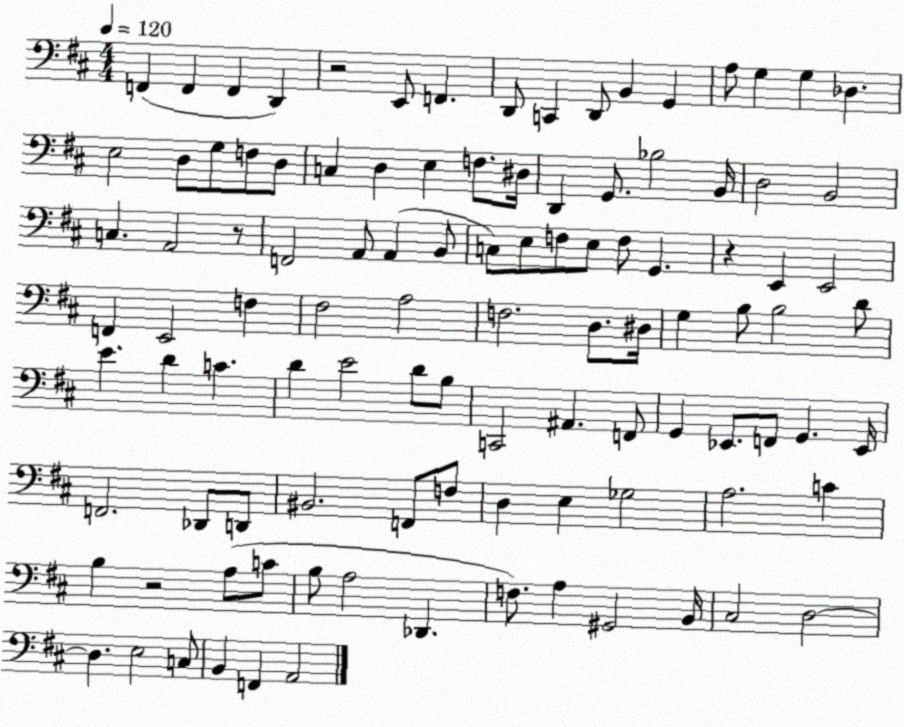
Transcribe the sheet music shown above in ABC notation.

X:1
T:
M:4/4
L:1/8
Q:1/4=120
K:D clef=bass
(=F,,2 =F,,2 =F,,2 D,,2) | z4 E,, =F,,3 | D,, =C,,2 D,, B,,2 G,,2 | A, G,2 G,2 _D,3 |
E,4 D, G, =F, D, | =C,2 D,2 E,2 =F,3/2 ^D,/2 | D,,2 G,,3/2 _B,4 =B,,/2 | D,4 B,,4 |
=C,3 A,,4 z | =F,,4 A,, (A,,2 B,, | =C,) E, =F, E, =F, G,,3 | z2 E,,2 E,,4 |
=F,,2 E,,4 =F,2 | F,4 A,4 | =F,6 D,3/2 ^D,/2 | G,2 B, B,4 D |
E3 D2 =C3 | D2 E4 D B, | =C,,4 ^A,,3 =F,, | G,,2 _E,,3/2 =F,, G,,3 _E,,/2 |
=F,,6 _D,, =D,, | ^B,,6 =F,, =F, | D,2 E,2 _G,4 | A,6 =C2 |
B,2 z4 (A, =C | B, A,4 _D,,3 | =F,3/2) A,2 ^G,,4 B,,/2 | C,4 D,4- |
D,3 E,4 =C, | B,,2 =F,,2 A,,4 |]